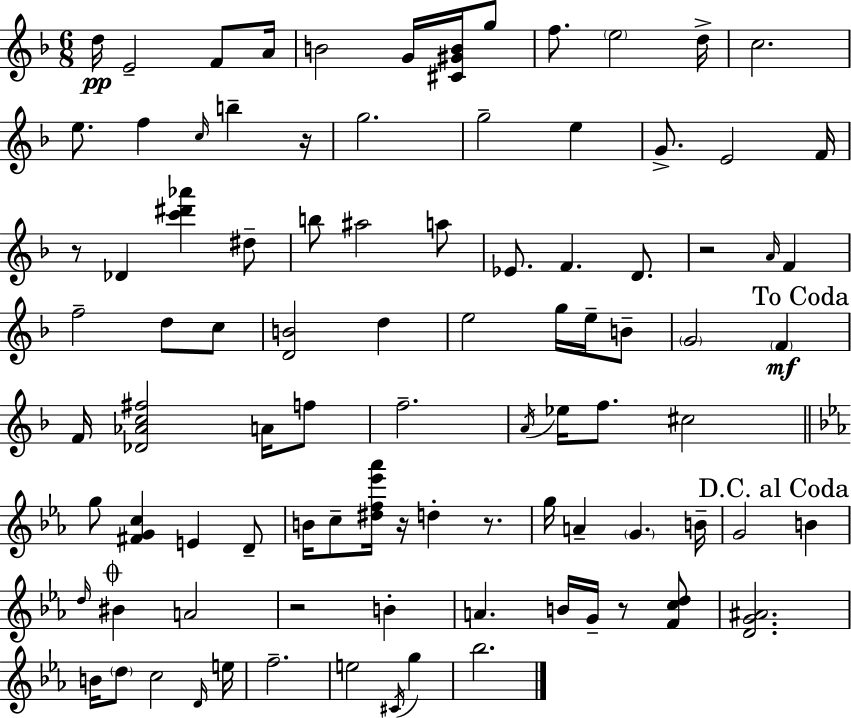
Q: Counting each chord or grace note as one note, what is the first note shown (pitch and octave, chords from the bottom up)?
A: D5